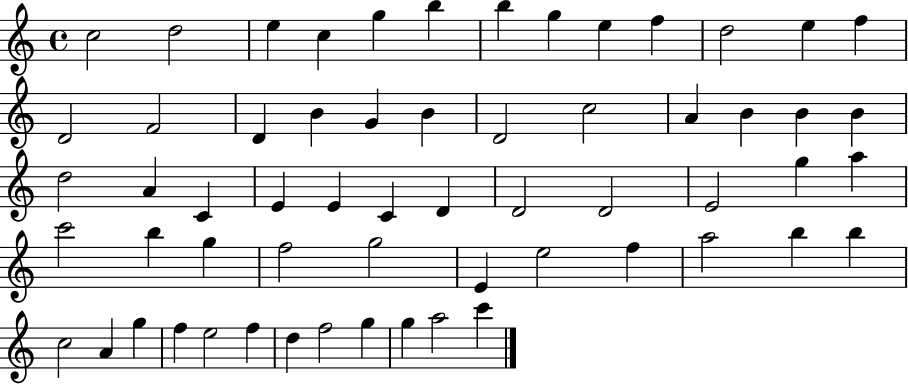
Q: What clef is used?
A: treble